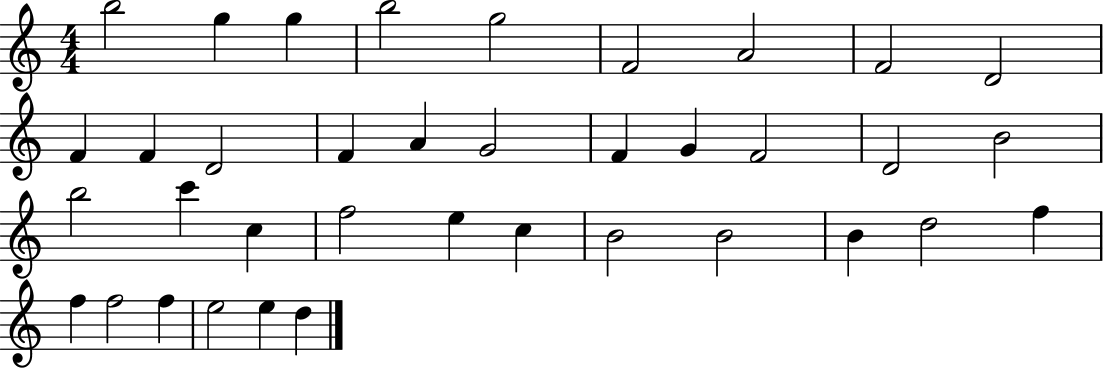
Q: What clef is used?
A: treble